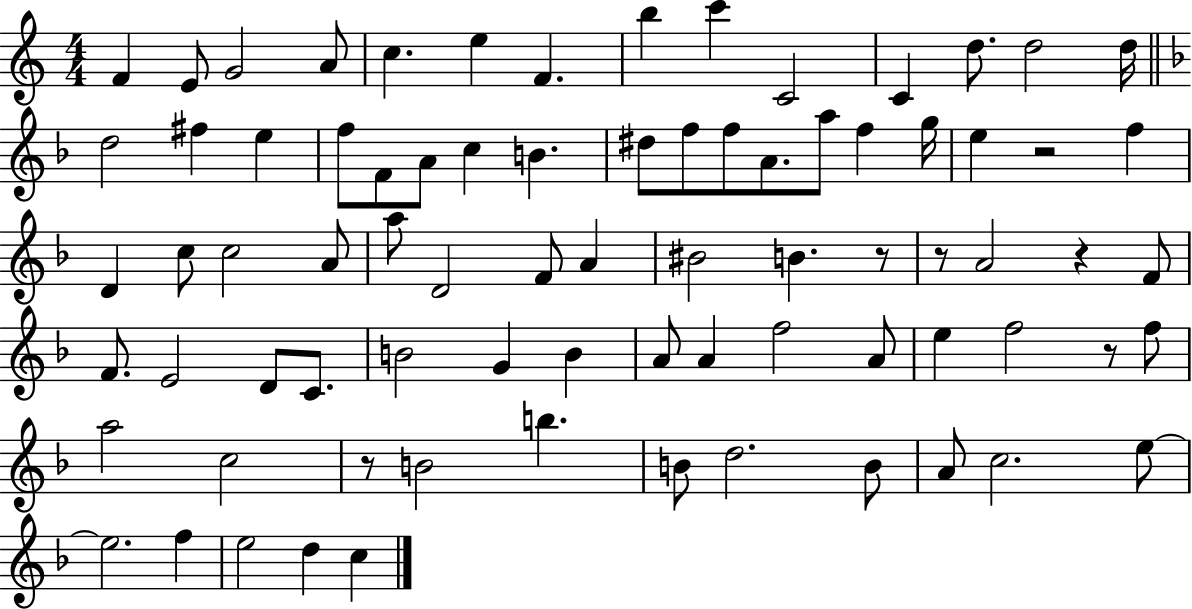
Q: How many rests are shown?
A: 6